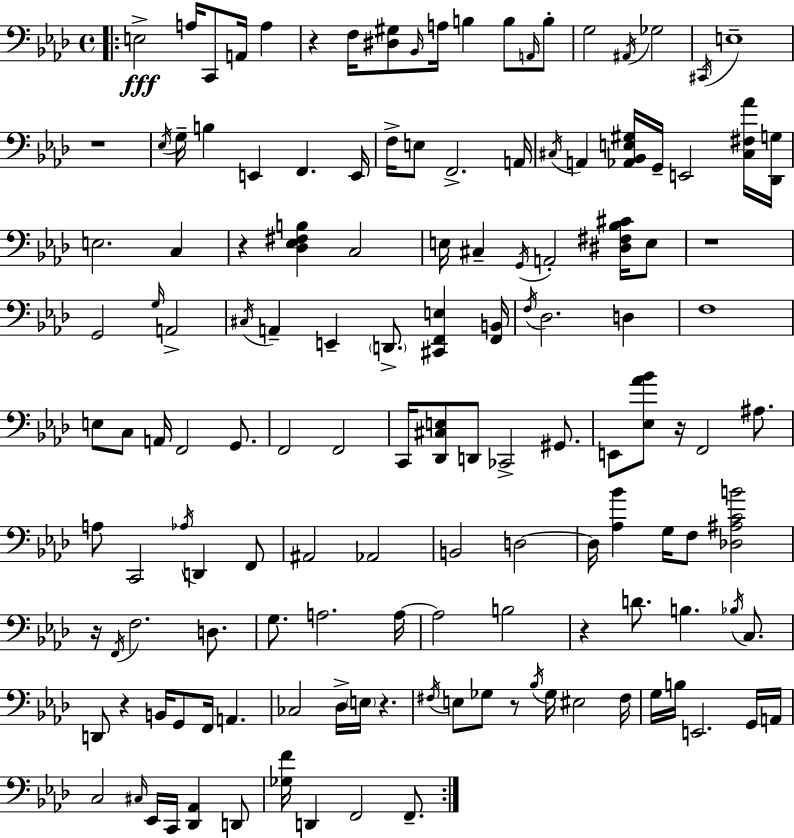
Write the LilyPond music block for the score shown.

{
  \clef bass
  \time 4/4
  \defaultTimeSignature
  \key f \minor
  \repeat volta 2 { \bar ".|:" e2->\fff a16 c,8 a,16 a4 | r4 f16 <dis gis>8 \grace { bes,16 } a16 b4 b8 \grace { a,16 } b8-. | g2 \acciaccatura { ais,16 } ges2 | \acciaccatura { cis,16 } e1-- | \break r1 | \acciaccatura { ees16 } g16-- b4 e,4 f,4. e,16 | f16-> e8 f,2.-> a,16 | \acciaccatura { cis16 } a,4 <aes, bes, e gis>16 g,16-- e,2 <cis fis aes'>16 <des, g>16 | \break e2. c4 | r4 <des ees fis b>4 c2 | e16 cis4-- \acciaccatura { g,16 } a,2-. <dis fis bes cis'>16 e8 | r1 | \break g,2 \grace { g16 } a,2-> | \acciaccatura { cis16 } a,4-- e,4-- \parenthesize d,8.-> <cis, f, e>4 <f, b,>16 | \acciaccatura { f16 } des2. d4 | f1 | \break e8 c8 a,16 f,2 g,8. | f,2 f,2 | c,16 <des, cis e>8 d,8 ces,2-> gis,8. | e,8 <ees aes' bes'>8 r16 f,2 ais8. | \break a8 c,2 \acciaccatura { aes16 } d,4 f,8 | ais,2 aes,2 | b,2 d2~ | d16 <aes bes'>4 g16 f8 <des ais c' b'>2 | \break r16 \acciaccatura { f,16 } f2. d8. | g8. a2. a16~ | a2 b2 | r4 d'8. b4. \acciaccatura { bes16 } c8. | \break d,8 r4 b,16 g,8 f,16 a,4. | ces2 des16-> \parenthesize e16 r4. | \acciaccatura { fis16 } e8 ges8 r8 \acciaccatura { bes16 } ges16 eis2 fis16 | g16 b16 e,2. g,16 a,16 | \break c2 \grace { cis16 } ees,16 c,16 <des, aes,>4 d,8 | <ges f'>16 d,4 f,2 f,8.-- | }
}